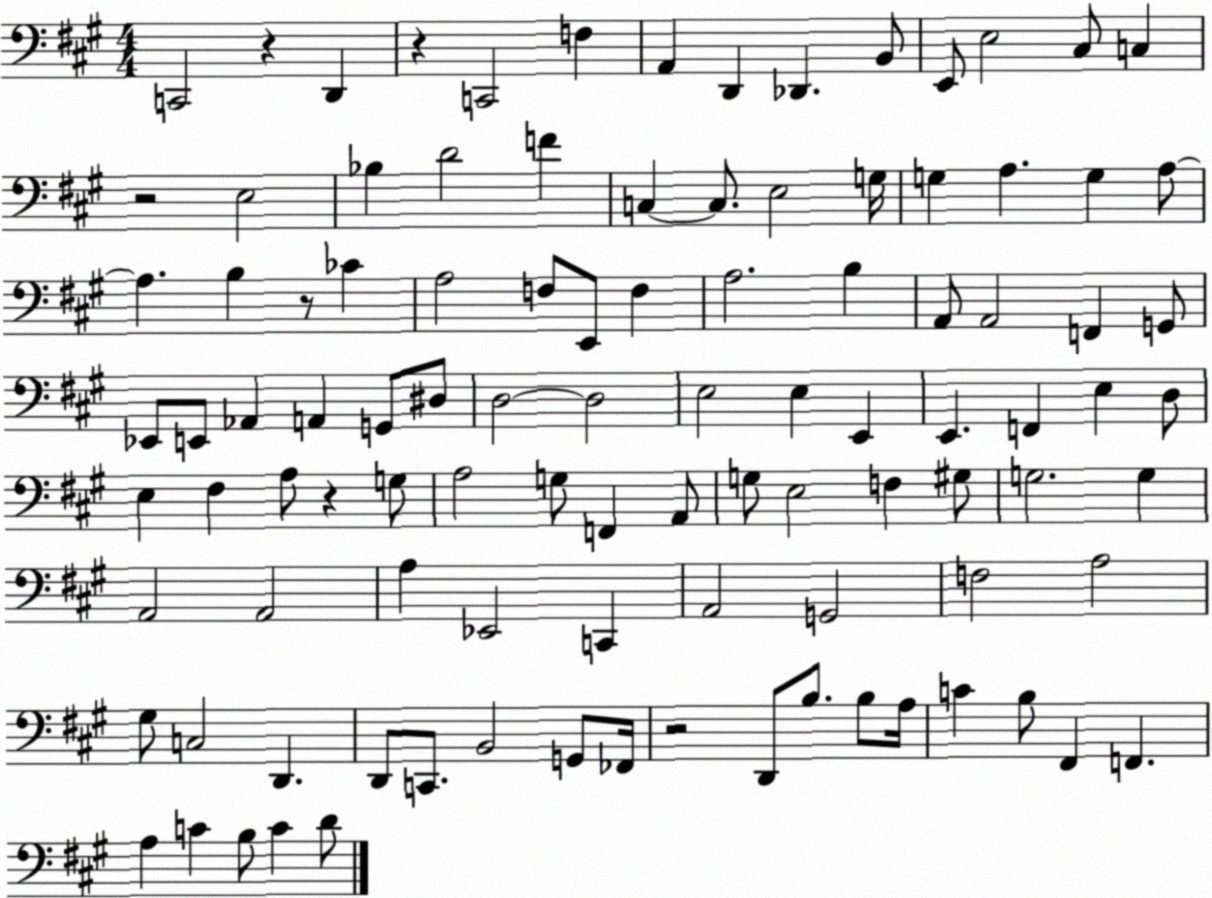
X:1
T:
M:4/4
L:1/8
K:A clef=bass
=C,,4 z2 D,,2 | z2 =C,,4 =F,2 | A,,2 D,,2 _D,,3 B,, | E,, E,4 C, =C,2 |
z4 E,4 | _B,2 D4 =F2 | =C,2- =C,3/2 E,4 =G,/2 | =G,2 A,3 =G,2 A,- |
A,3 B,2 z _C2 | A,4 =F, E,, =F,2 | A,6 B,2 | A,, A,,4 =F,,2 =G,, |
_E,, =E,, _A,,2 =A,,2 =G,, ^D, | D,4- D,4 | E,4 E,2 E,,2 | E,,3 =F,,2 E,2 D, |
E,2 F,2 A, z2 =G, | A,4 =G, =F,,2 A,, | =G, E,4 =F,2 ^G, | =G,6 =G,2 |
A,,4 A,,4 | A,2 _E,,4 =C,,2 | A,,4 =G,,4 | =F,4 A,4 |
G, =C,4 D,,3 | D,, =C,,3/2 B,,4 =G,, _F,,/2 | z4 D,, B,3/2 B, A,/2 | =C2 B, F,,2 =F,,3 |
A,2 =C2 B, =C2 D |]